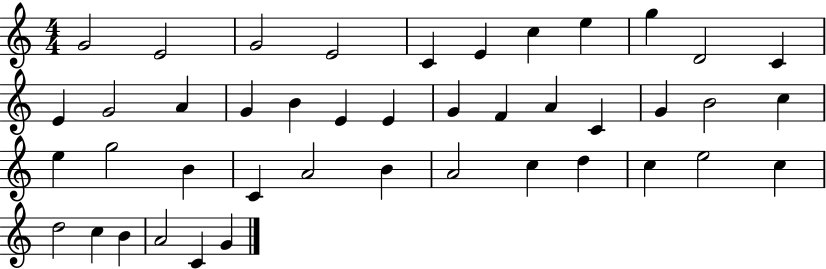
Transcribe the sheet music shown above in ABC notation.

X:1
T:
M:4/4
L:1/8
K:C
G4 E4 | G4 E4 | C2 E2 c2 e2 | g2 D4 C2 |
E2 G4 A2 | G2 B2 E2 E2 | G2 F2 A2 C2 | G2 B4 c2 |
e2 g4 B2 | C2 A4 B2 | A4 c2 d2 | c2 e4 c2 |
d4 c2 B2 | A4 C2 G2 |]